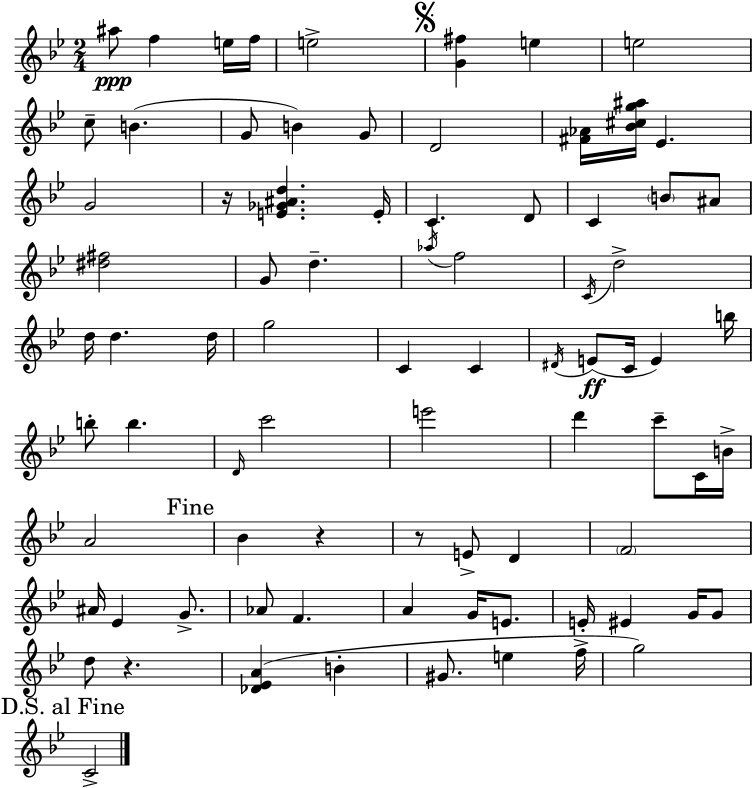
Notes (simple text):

A#5/e F5/q E5/s F5/s E5/h [G4,F#5]/q E5/q E5/h C5/e B4/q. G4/e B4/q G4/e D4/h [F#4,Ab4]/s [Bb4,C#5,G5,A#5]/s Eb4/q. G4/h R/s [E4,Gb4,A#4,D5]/q. E4/s C4/q. D4/e C4/q B4/e A#4/e [D#5,F#5]/h G4/e D5/q. {Ab5/s} F5/h {C4/s} D5/h D5/s D5/q. D5/s G5/h C4/q C4/q {D#4/s} E4/e C4/s E4/q B5/s B5/e B5/q. {D4/s} C6/h E6/h D6/q C6/e C4/s B4/s A4/h Bb4/q R/q R/e E4/e D4/q F4/h A#4/s Eb4/q G4/e. Ab4/e F4/q. A4/q G4/s E4/e. E4/s E#4/q G4/s G4/e D5/e R/q. [Db4,Eb4,A4]/q B4/q G#4/e. E5/q F5/s G5/h C4/h